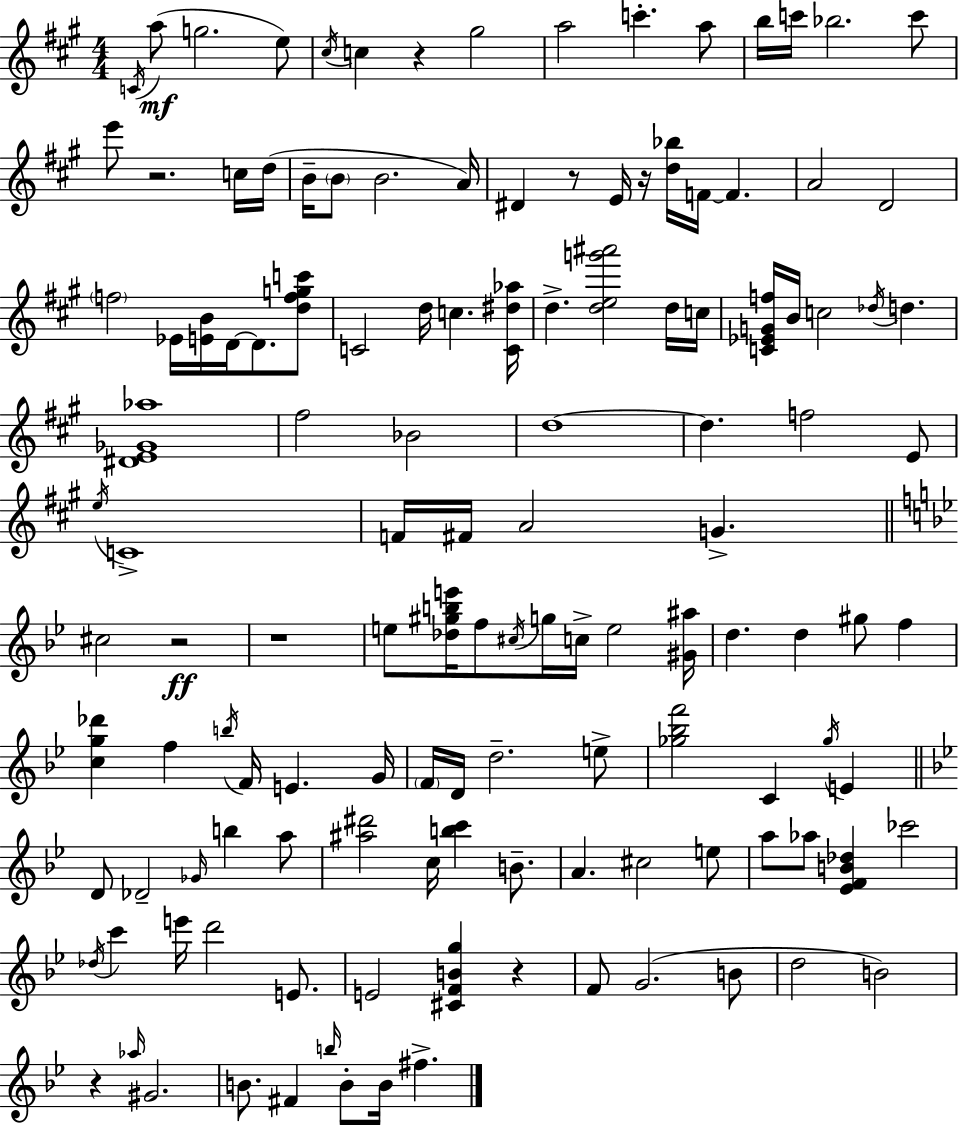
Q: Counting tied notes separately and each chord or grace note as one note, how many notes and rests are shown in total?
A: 131